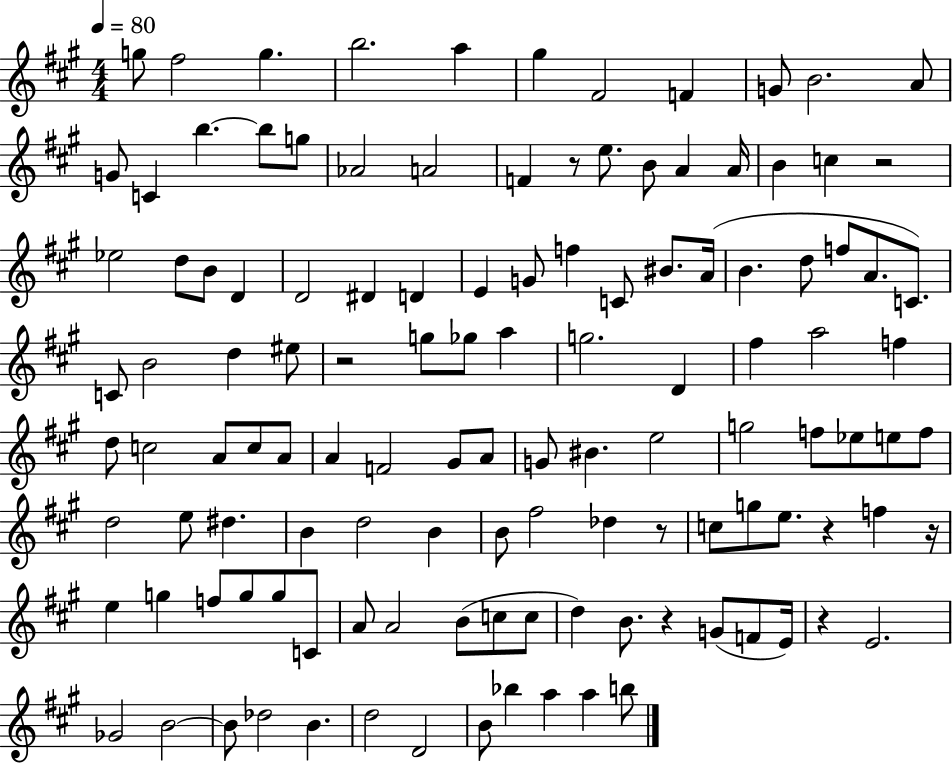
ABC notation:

X:1
T:
M:4/4
L:1/8
Q:1/4=80
K:A
=g f4 =g3 | b6 a2 | g2 F4 =F2 | =G B6 A |
=G =C2 b3- b =g | _A4 =A4 | =F2 z e3/2 B A2 A/2 | B2 =c2 z4 |
_e4 d B D2 | D4 ^D2 =D2 | E2 =G =f2 =C ^B3/2 (A/2 | B3 d =f A3/2 =C3/2) |
=C B4 d2 ^e | z4 =g _g a2 | =g6 D2 | f2 a4 =f2 |
d =c4 A =c A | A2 =F4 G A | =G ^B3 e4 | =g4 =f _e =e =f |
d4 e ^d3 | B2 d4 B2 | B f4 _d2 z | =c =g e3/2 z2 =f2 z/2 |
e2 =g2 =f =g =g =C | A A4 (B =c =c | d2) B3/2 z2 (=G =F E/2) | z2 E6 |
_G4 B4- | B _d4 B3 | d4 D4 | B _b2 a2 a2 =b |]